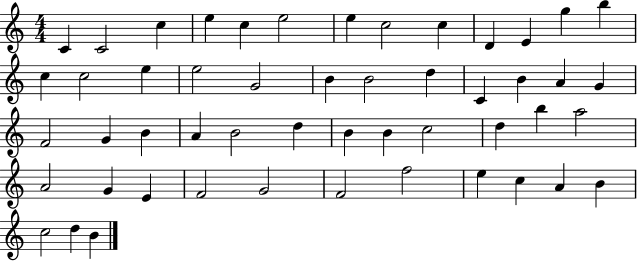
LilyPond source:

{
  \clef treble
  \numericTimeSignature
  \time 4/4
  \key c \major
  c'4 c'2 c''4 | e''4 c''4 e''2 | e''4 c''2 c''4 | d'4 e'4 g''4 b''4 | \break c''4 c''2 e''4 | e''2 g'2 | b'4 b'2 d''4 | c'4 b'4 a'4 g'4 | \break f'2 g'4 b'4 | a'4 b'2 d''4 | b'4 b'4 c''2 | d''4 b''4 a''2 | \break a'2 g'4 e'4 | f'2 g'2 | f'2 f''2 | e''4 c''4 a'4 b'4 | \break c''2 d''4 b'4 | \bar "|."
}